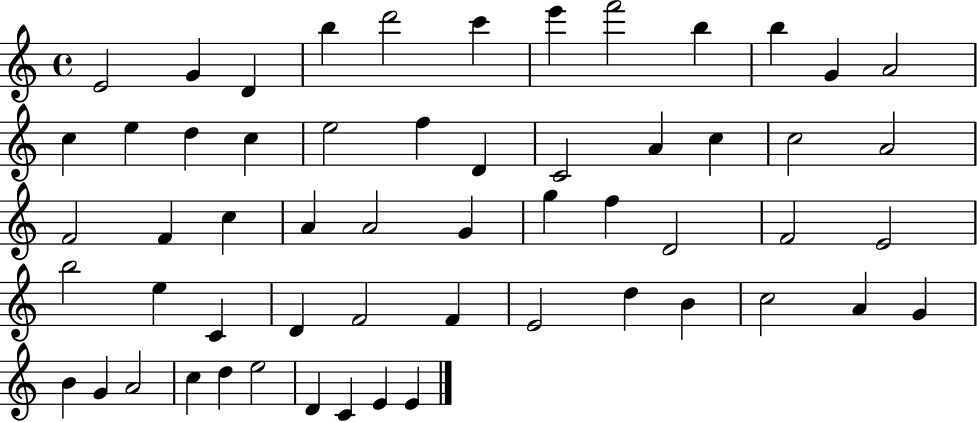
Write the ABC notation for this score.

X:1
T:
M:C
L:1/8
K:C
E4 G2 D2 | b2 d'4 c'2 | e'2 f'4 b2 | b2 G2 A4 |
c2 e2 d2 c2 | e4 f2 D2 | C4 A2 c2 | c4 A4 |
F4 F2 c2 | A2 A4 G2 | g2 f2 D4 | F4 E4 |
b4 e2 C2 | D2 F4 F2 | E4 d2 B2 | c4 A2 G2 |
B2 G2 A4 | c2 d2 e4 | D2 C2 E2 E2 |]